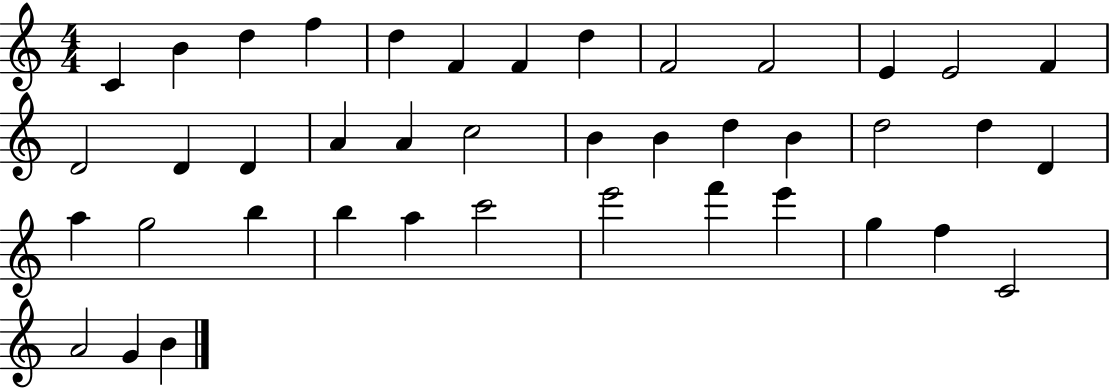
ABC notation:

X:1
T:
M:4/4
L:1/8
K:C
C2 B2 d2 f2 | d2 F2 F2 d2 | F4 F4 | E2 E4 F2 |
D4 D2 D2 | A2 A2 c4 | B2 B2 d2 B2 | d4 d2 D2 |
a2 g4 b2 | b2 a2 c'4 | e'4 f'2 e'2 | g2 f2 C4 |
A4 G2 B2 |]